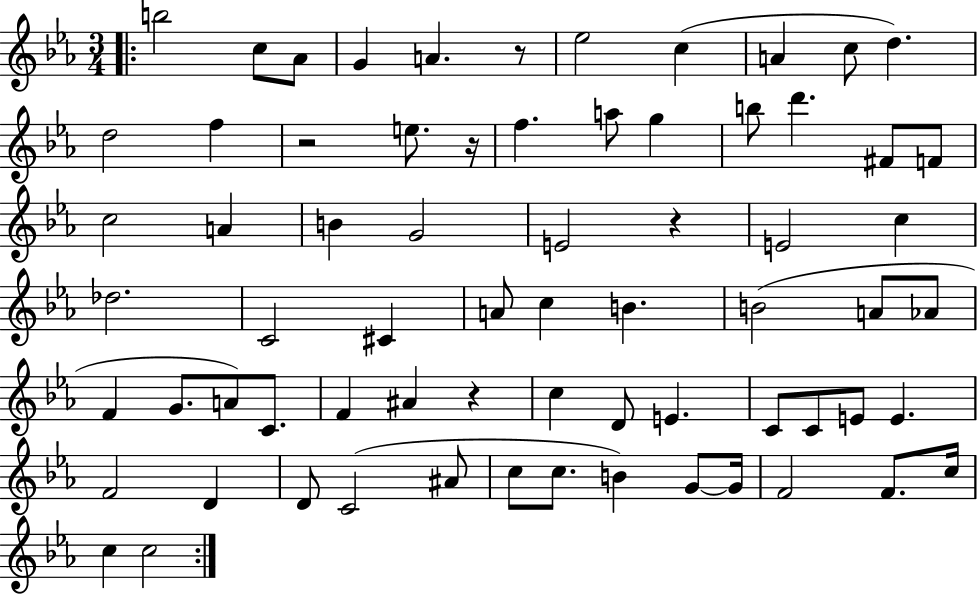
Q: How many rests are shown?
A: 5